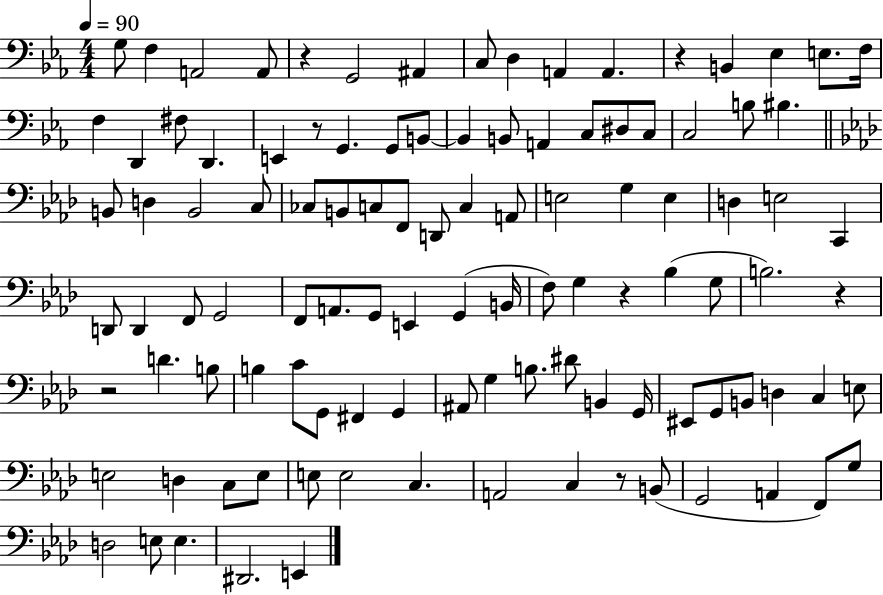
X:1
T:
M:4/4
L:1/8
Q:1/4=90
K:Eb clef=bass
G, F,2 =A,,4 =A,, | z2 G,,4 ^A,,2 | C, D,2 =A,,2 =A,,3 | z2 =B,,2 E,2 =E,3/2 F,/2 |
F,2 D,,2 ^F, D,,3 | =E,,2 z G,,3 G,, =B,,- | =B,,2 =B,, =A,,2 C, ^D, C, | C,4 =B, ^B,3 ||
K:Fm clef=bass
=B,, =D,2 =B,,4 C, | _C, =B,, =C, F,, =D,, =C,2 =A,, | =E,4 G,2 =E,2 | =D,2 =E,4 C,,2 |
=D,, =D,,2 F,, G,,4 | F,, =A,,3/2 G,, =E,,2 (G,,2 =B,,/2 | F,) G,2 z2 (B,2 G, | =B,6) z2 |
z4 =D3 =B, | =B,2 C G,, ^F,,2 G,,2 | ^A,, G,2 =B,3/2 ^D =B,,2 G,,/2 | ^E,, G,, =B,, =D,2 C,2 =E, |
=E,4 =D,2 C, =E, | =E, =E,4 C,3 | =A,,4 C,2 z (=B,, | G,,4 =A,,2 F,,) G, |
=D,4 =E, =E,3 | ^D,,6 =E,,2 |]